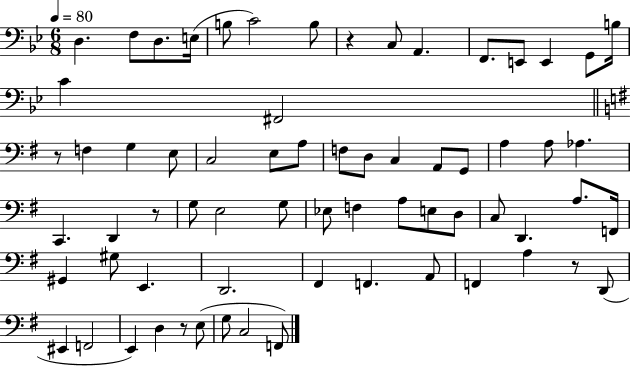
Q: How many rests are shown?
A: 5